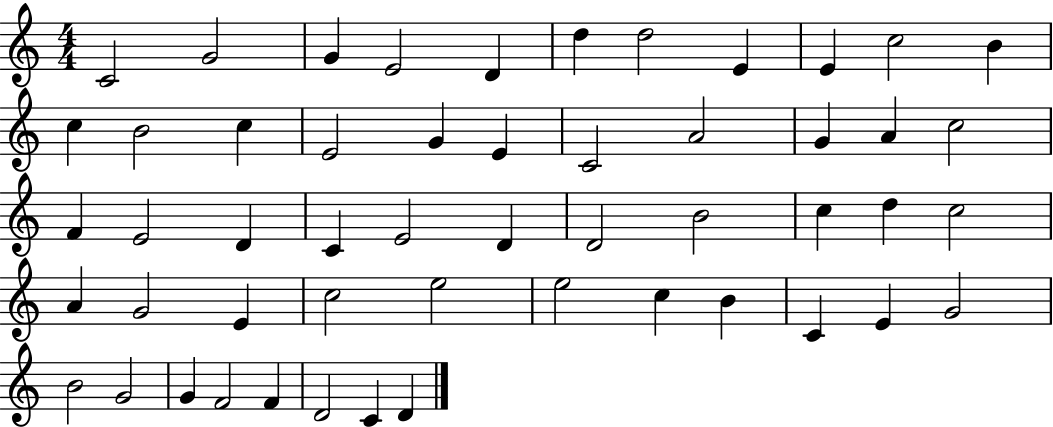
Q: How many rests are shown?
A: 0